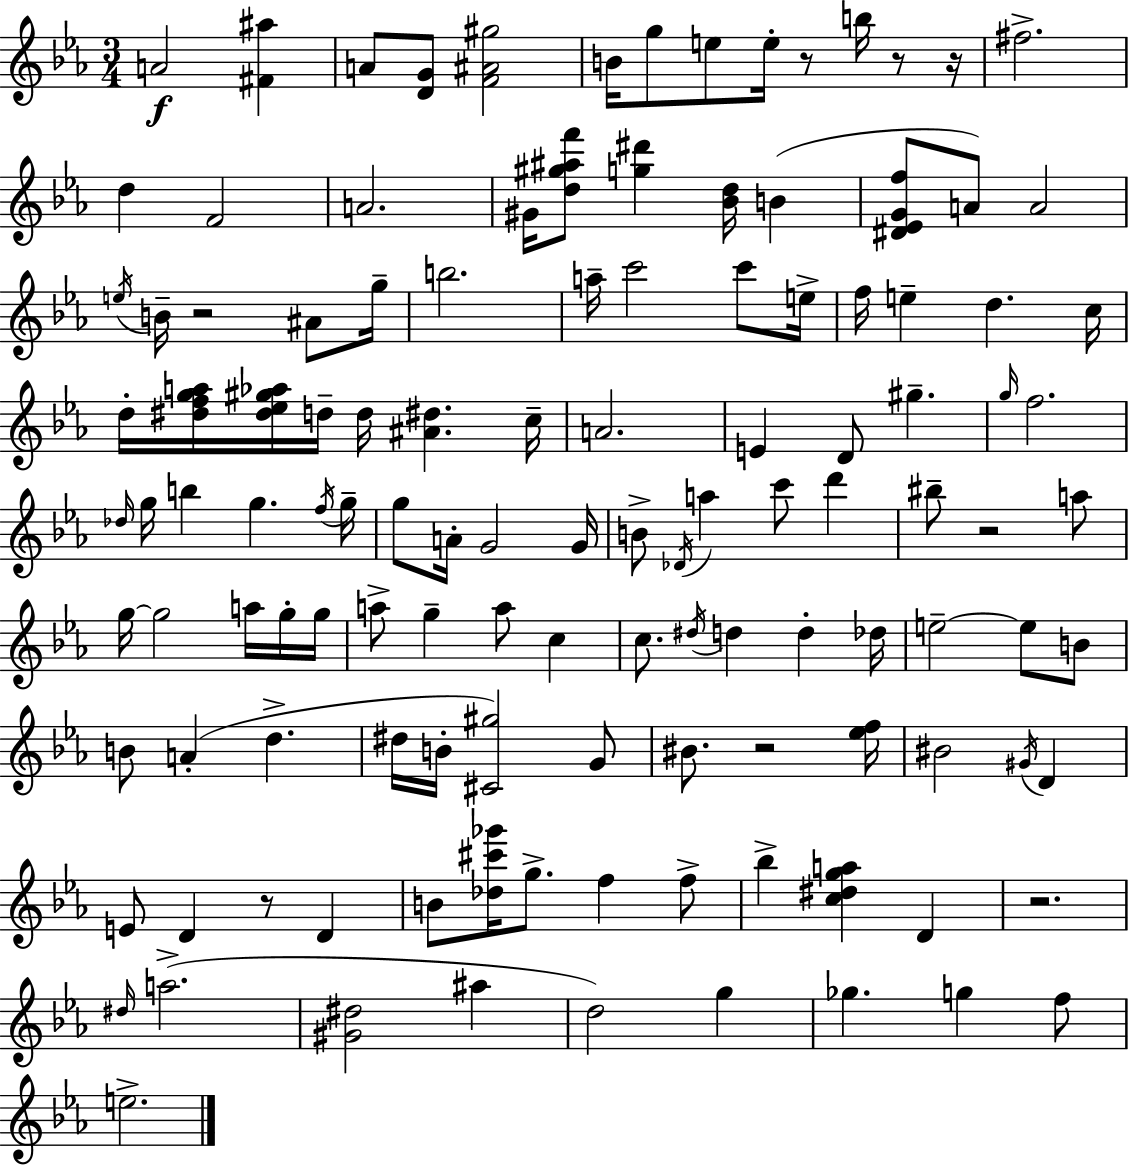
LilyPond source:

{
  \clef treble
  \numericTimeSignature
  \time 3/4
  \key c \minor
  a'2\f <fis' ais''>4 | a'8 <d' g'>8 <f' ais' gis''>2 | b'16 g''8 e''8 e''16-. r8 b''16 r8 r16 | fis''2.-> | \break d''4 f'2 | a'2. | gis'16 <d'' gis'' ais'' f'''>8 <g'' dis'''>4 <bes' d''>16 b'4( | <dis' ees' g' f''>8 a'8) a'2 | \break \acciaccatura { e''16 } b'16-- r2 ais'8 g''16-- | b''2. | a''16-- c'''2 c'''8 e''16-> | f''16 e''4-- d''4. c''16 | \break d''16-. <dis'' f'' g'' a''>16 <dis'' ees'' gis'' aes''>16 d''16-- d''16 <ais' dis''>4. c''16-- | a'2. | e'4 d'8 gis''4.-- | \grace { g''16 } f''2. | \break \grace { des''16 } g''16 b''4 g''4. \acciaccatura { f''16 } g''16-- | g''8 a'16-. g'2 g'16 | b'8-> \acciaccatura { des'16 } a''4 c'''8 d'''4 | bis''8-- r2 a''8 | \break g''16~ g''2 a''16 g''16-. g''16 | a''8-> g''4-- a''8 c''4 | c''8. \acciaccatura { dis''16 } d''4 d''4-. des''16 | e''2--~ e''8 b'8 | \break b'8 a'4-.( d''4.-> | dis''16 b'16-. <cis' gis''>2) g'8 | bis'8. r2 <ees'' f''>16 | bis'2 \acciaccatura { gis'16 } d'4 | \break e'8 d'4 r8 d'4 | b'8 <des'' cis''' ges'''>16 g''8.-> f''4 f''8-> | bes''4-> <c'' dis'' g'' a''>4 d'4 | r2. | \break \grace { dis''16 }( a''2.-> | <gis' dis''>2 ais''4 | d''2) g''4 | ges''4. g''4 f''8 | \break e''2.-> | \bar "|."
}